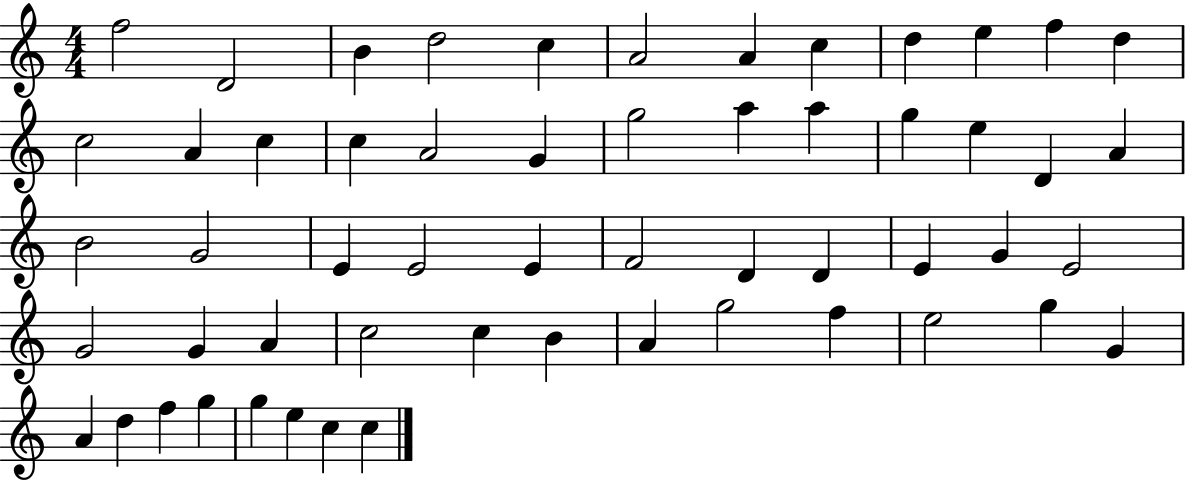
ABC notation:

X:1
T:
M:4/4
L:1/8
K:C
f4 D4 | B2 d4 c2 | A4 A2 c2 | d2 e2 f2 d2 |
c4 A2 c2 | c2 A4 G2 | g4 a2 a2 | g2 e2 D2 A2 |
B4 G4 | E2 E4 E2 | F4 D2 D2 | E2 G2 E4 |
G4 G2 A2 | c4 c2 B2 | A2 g4 f2 | e4 g2 G2 |
A2 d2 f2 g2 | g2 e2 c2 c2 |]